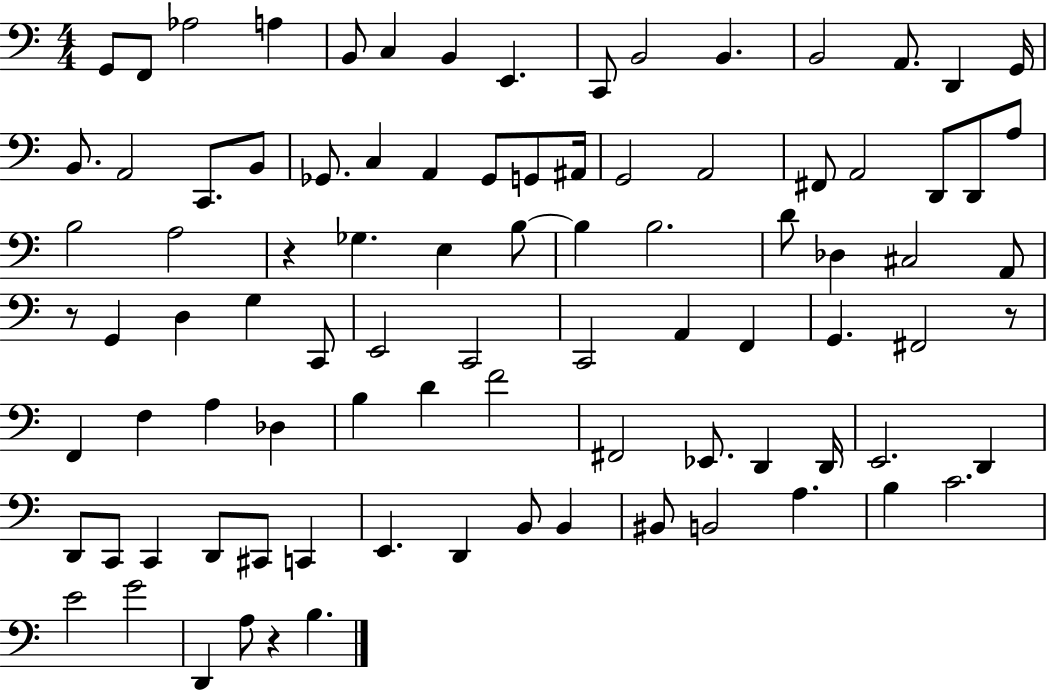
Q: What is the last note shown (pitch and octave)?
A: B3